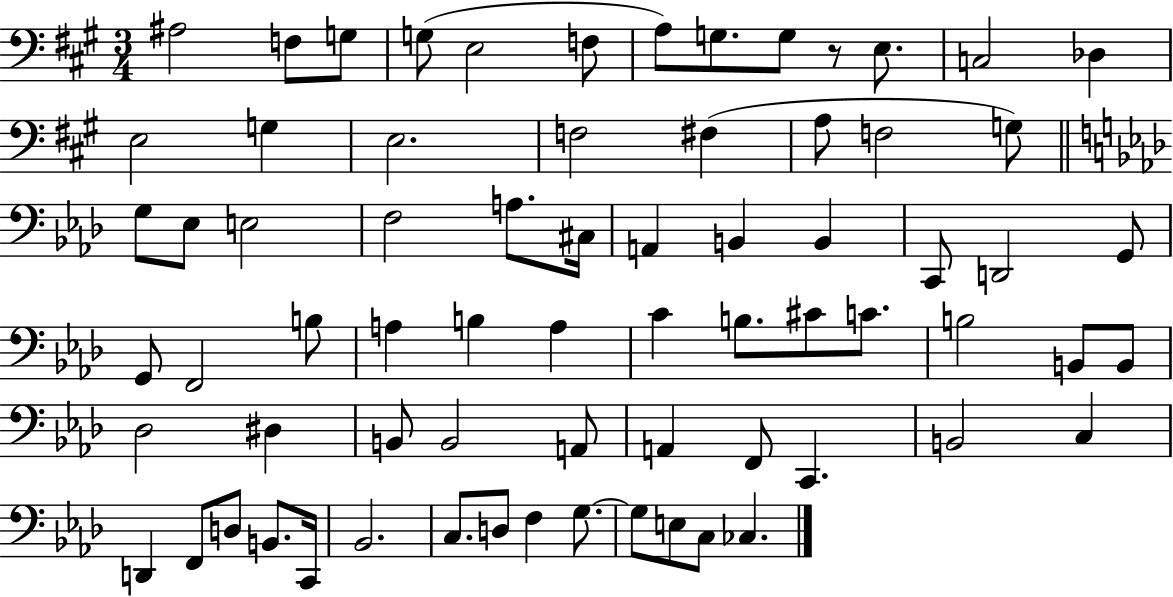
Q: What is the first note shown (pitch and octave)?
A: A#3